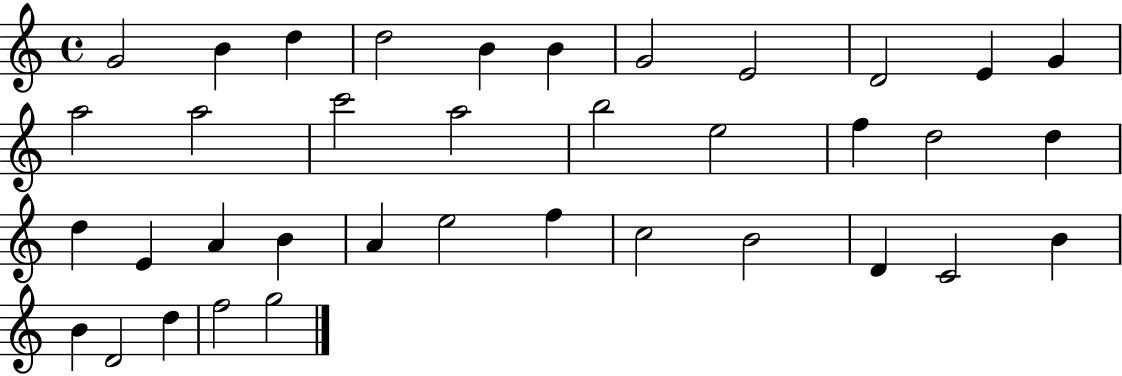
G4/h B4/q D5/q D5/h B4/q B4/q G4/h E4/h D4/h E4/q G4/q A5/h A5/h C6/h A5/h B5/h E5/h F5/q D5/h D5/q D5/q E4/q A4/q B4/q A4/q E5/h F5/q C5/h B4/h D4/q C4/h B4/q B4/q D4/h D5/q F5/h G5/h